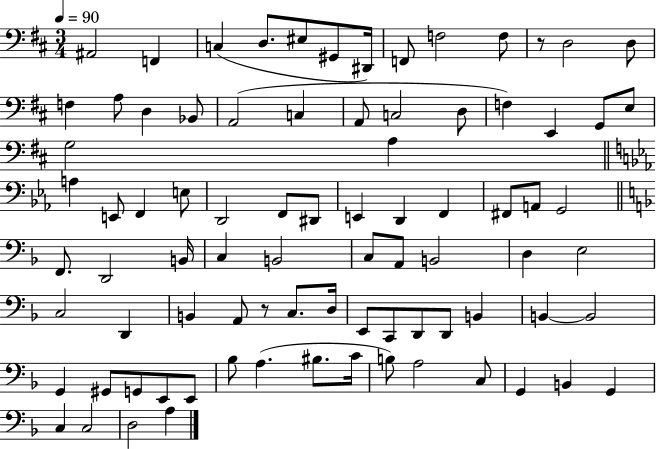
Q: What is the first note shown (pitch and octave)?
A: A#2